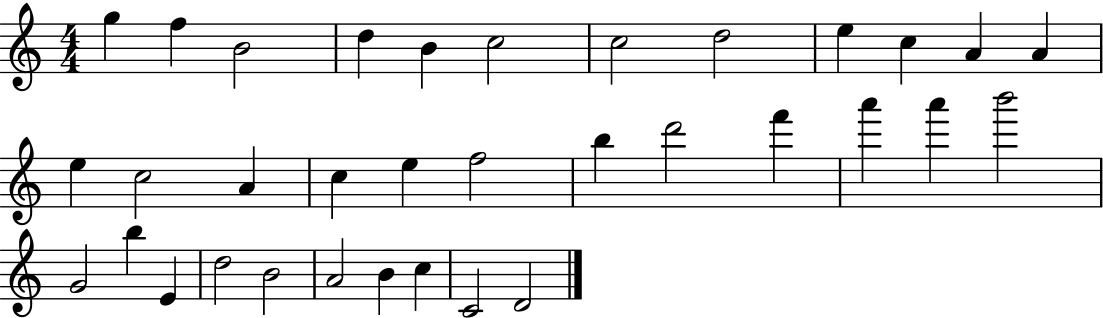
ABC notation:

X:1
T:
M:4/4
L:1/8
K:C
g2 f2 B4 | d2 B2 c4 | c4 d4 | e2 c2 A2 A2 |
e2 c4 A2 | c2 e2 f4 | b2 d'4 f'2 | a'2 a'2 b'4 |
G4 b2 E2 | d4 B4 | A4 B2 c2 | C4 D4 |]